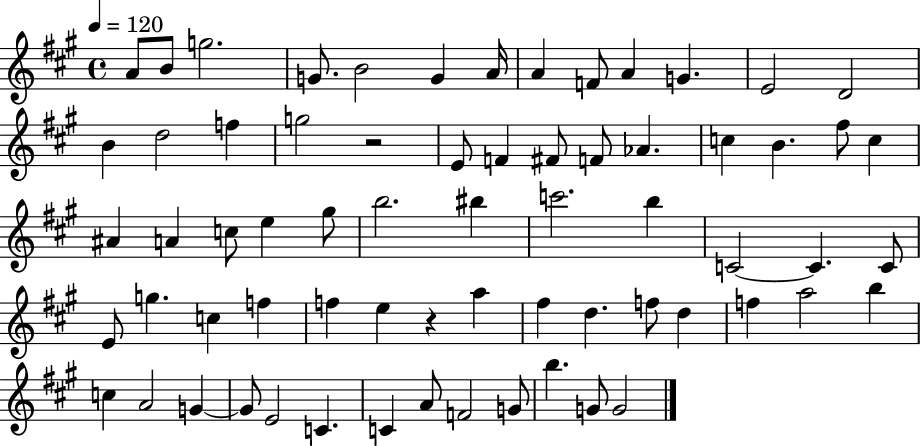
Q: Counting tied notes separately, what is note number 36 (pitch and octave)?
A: C4